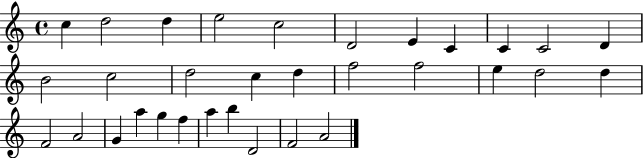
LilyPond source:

{
  \clef treble
  \time 4/4
  \defaultTimeSignature
  \key c \major
  c''4 d''2 d''4 | e''2 c''2 | d'2 e'4 c'4 | c'4 c'2 d'4 | \break b'2 c''2 | d''2 c''4 d''4 | f''2 f''2 | e''4 d''2 d''4 | \break f'2 a'2 | g'4 a''4 g''4 f''4 | a''4 b''4 d'2 | f'2 a'2 | \break \bar "|."
}